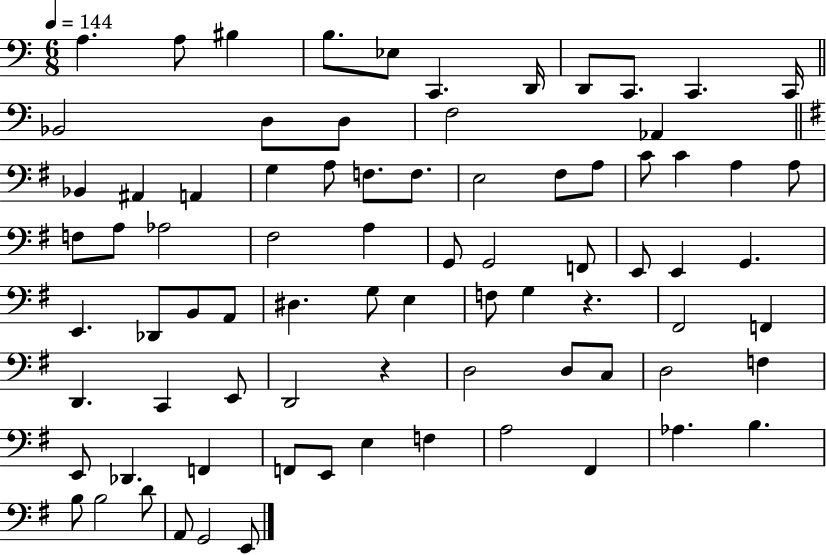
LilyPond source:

{
  \clef bass
  \numericTimeSignature
  \time 6/8
  \key c \major
  \tempo 4 = 144
  a4. a8 bis4 | b8. ees8 c,4. d,16 | d,8 c,8. c,4. c,16 | \bar "||" \break \key c \major bes,2 d8 d8 | f2 aes,4 | \bar "||" \break \key e \minor bes,4 ais,4 a,4 | g4 a8 f8. f8. | e2 fis8 a8 | c'8 c'4 a4 a8 | \break f8 a8 aes2 | fis2 a4 | g,8 g,2 f,8 | e,8 e,4 g,4. | \break e,4. des,8 b,8 a,8 | dis4. g8 e4 | f8 g4 r4. | fis,2 f,4 | \break d,4. c,4 e,8 | d,2 r4 | d2 d8 c8 | d2 f4 | \break e,8 des,4. f,4 | f,8 e,8 e4 f4 | a2 fis,4 | aes4. b4. | \break b8 b2 d'8 | a,8 g,2 e,8 | \bar "|."
}